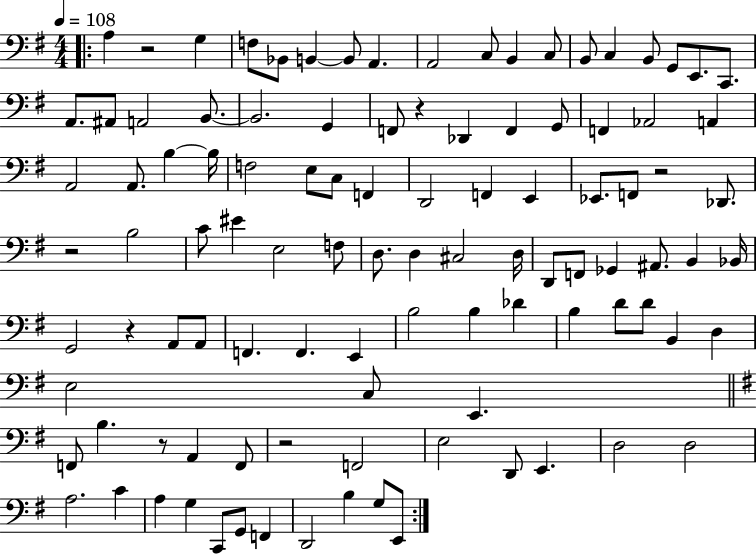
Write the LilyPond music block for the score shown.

{
  \clef bass
  \numericTimeSignature
  \time 4/4
  \key g \major
  \tempo 4 = 108
  \repeat volta 2 { \bar ".|:" a4 r2 g4 | f8 bes,8 b,4~ b,8 a,4. | a,2 c8 b,4 c8 | b,8 c4 b,8 g,8 e,8. c,8. | \break a,8. ais,8 a,2 b,8.~ | b,2. g,4 | f,8 r4 des,4 f,4 g,8 | f,4 aes,2 a,4 | \break a,2 a,8. b4~ b16 | f2 e8 c8 f,4 | d,2 f,4 e,4 | ees,8. f,8 r2 des,8. | \break r2 b2 | c'8 eis'4 e2 f8 | d8. d4 cis2 d16 | d,8 f,8 ges,4 ais,8. b,4 bes,16 | \break g,2 r4 a,8 a,8 | f,4. f,4. e,4 | b2 b4 des'4 | b4 d'8 d'8 b,4 d4 | \break e2 c8 e,4. | \bar "||" \break \key e \minor f,8 b4. r8 a,4 f,8 | r2 f,2 | e2 d,8 e,4. | d2 d2 | \break a2. c'4 | a4 g4 c,8 g,8 f,4 | d,2 b4 g8 e,8 | }
}